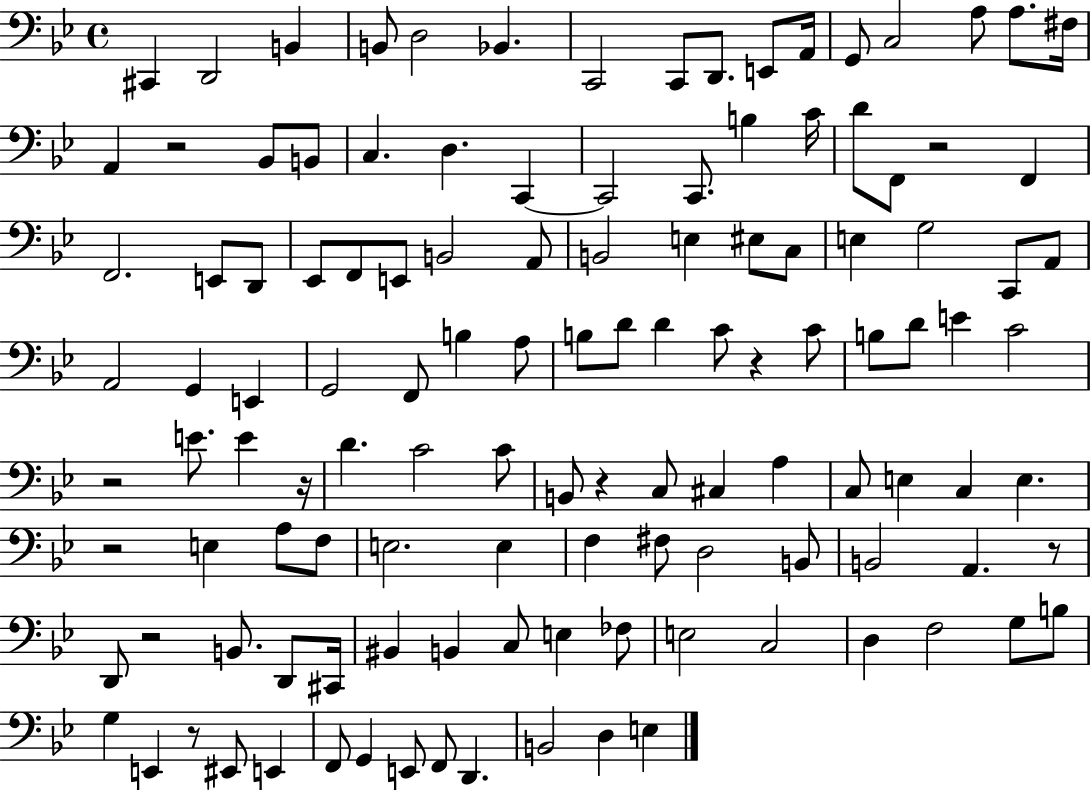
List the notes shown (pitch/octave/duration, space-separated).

C#2/q D2/h B2/q B2/e D3/h Bb2/q. C2/h C2/e D2/e. E2/e A2/s G2/e C3/h A3/e A3/e. F#3/s A2/q R/h Bb2/e B2/e C3/q. D3/q. C2/q C2/h C2/e. B3/q C4/s D4/e F2/e R/h F2/q F2/h. E2/e D2/e Eb2/e F2/e E2/e B2/h A2/e B2/h E3/q E#3/e C3/e E3/q G3/h C2/e A2/e A2/h G2/q E2/q G2/h F2/e B3/q A3/e B3/e D4/e D4/q C4/e R/q C4/e B3/e D4/e E4/q C4/h R/h E4/e. E4/q R/s D4/q. C4/h C4/e B2/e R/q C3/e C#3/q A3/q C3/e E3/q C3/q E3/q. R/h E3/q A3/e F3/e E3/h. E3/q F3/q F#3/e D3/h B2/e B2/h A2/q. R/e D2/e R/h B2/e. D2/e C#2/s B#2/q B2/q C3/e E3/q Fb3/e E3/h C3/h D3/q F3/h G3/e B3/e G3/q E2/q R/e E#2/e E2/q F2/e G2/q E2/e F2/e D2/q. B2/h D3/q E3/q